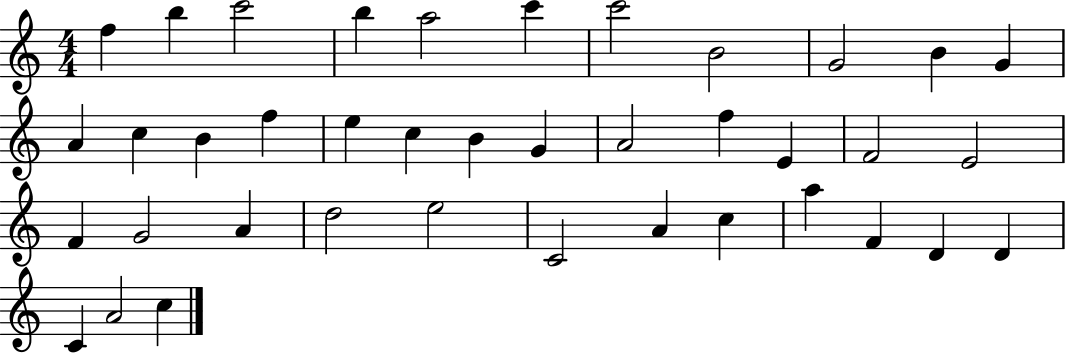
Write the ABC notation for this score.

X:1
T:
M:4/4
L:1/8
K:C
f2 b2 c'4 | b2 a4 c'2 | c'4 B4 | G4 B2 G2 |
A2 c2 B2 f2 | e2 c2 B2 G2 | A4 f2 E2 | F4 E4 |
F2 G4 A2 | d4 e4 | C4 A2 c2 | a2 F2 D2 D2 |
C2 A4 c2 |]